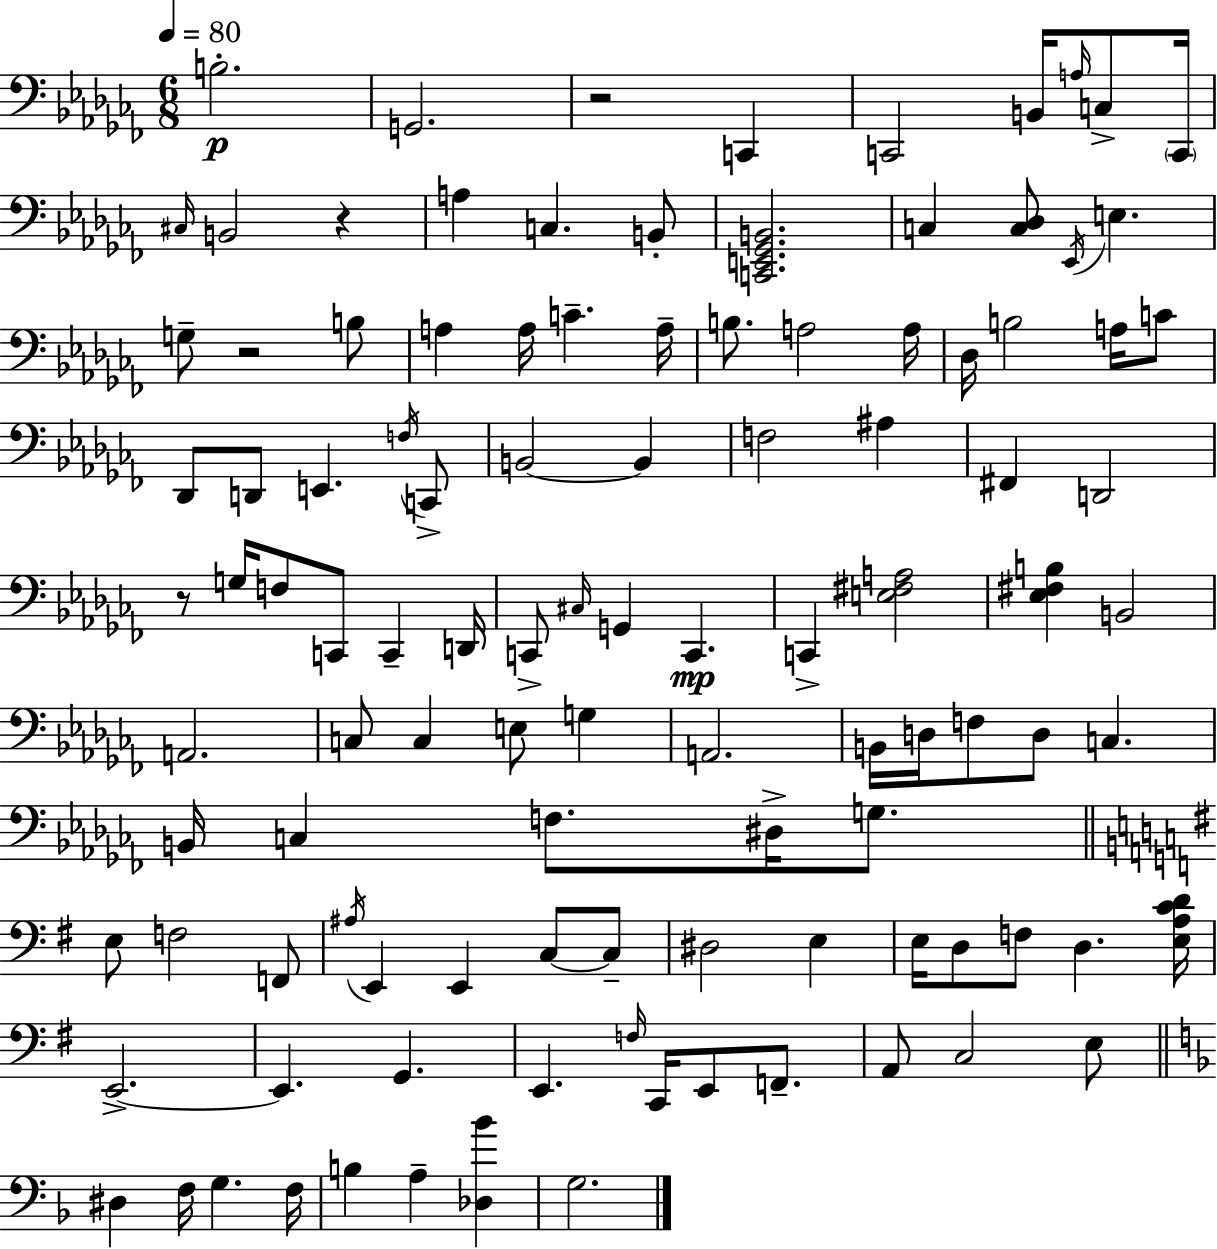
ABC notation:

X:1
T:
M:6/8
L:1/8
Q:1/4=80
K:Abm clef=bass
!p!.=B,6 | =G,,6 | z4 =C,,2 | =C,,4 =B,,/2 {=A,/2} !accent!=C, =C,,/2 |
{^C,/2} =B,,4 z2 | =A,2 =C,3 .=B,, | [=C,,=E,,G,,=B,,]6 | =C,2 [=C,D,] {/E,,/2} =E,3 |
!tenuto!=G, z4 =B, | =A,2 =A,/2 !tenuto!=C3 !tenuto!=A,/2 | =B,3/2 =A,4 =A,/2 | D,/2 =B,4 =A,/2 =C |
D,, =D,, =E,,3 {/=F,/2} !accent!=C,, | =B,,4- =B,,2 | =F,4 ^A,2 | ^F,,2 =D,,4 |
z =G,/2 =F, =C,, !tenuto!=C,,2 =D,,/2 | !accent!=C,, {^C,/2} =G,,2 !mp!=C,,3 | !accent!=C,,2 [=E,^F,=A,]4 | [E,^F,=B,]2 =B,,4 |
=A,,6 | =C, =C,2 =E, =G,2 | =A,,6 | =B,,/2 =D,/2 =F, =D, =C,3 |
=B,,/2 =C,2 =F,3/2 !accent!^D,/2 =G,3/2 ||
K:Em clef=bass
E, =F,4 =F,, | {/^A,/2} E,,2 E,,2 C,- !tenuto!C, | ^D,4 E,2 | E,/2 D, =F, D,3 [E,A,CD]/2 |
!accent!E,,6- | E,,3 G,,3 | E,,3 {=F,/2} C,,/2 E,, !tenuto!=F,,3/2 | A,, C,4 E, ||
K:F clef=bass
^D,2 F,/2 G,3 F,/2 | =B,2 !tenuto!A,2 [_D,_B]2 | G,6 |]